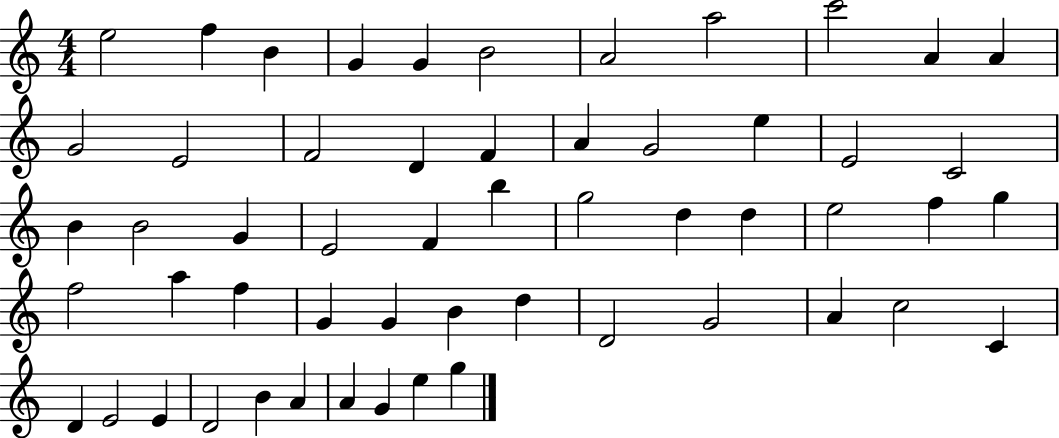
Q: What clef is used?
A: treble